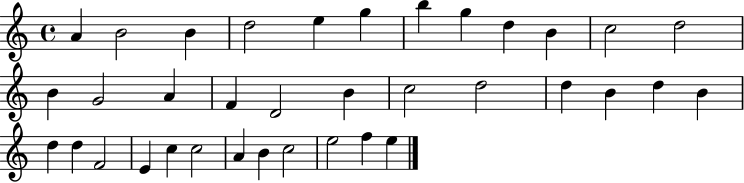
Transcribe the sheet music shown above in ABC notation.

X:1
T:
M:C
L:1/8
K:C
A2 B4 B2 | d4 e2 g2 | b2 g2 d2 B2 | c4 d4 |
B2 G4 A2 | F2 D4 B2 | c4 d4 | d2 B2 d2 B2 |
d2 d2 F4 | E2 c2 c4 | A2 B2 c4 | e4 f2 e2 |]